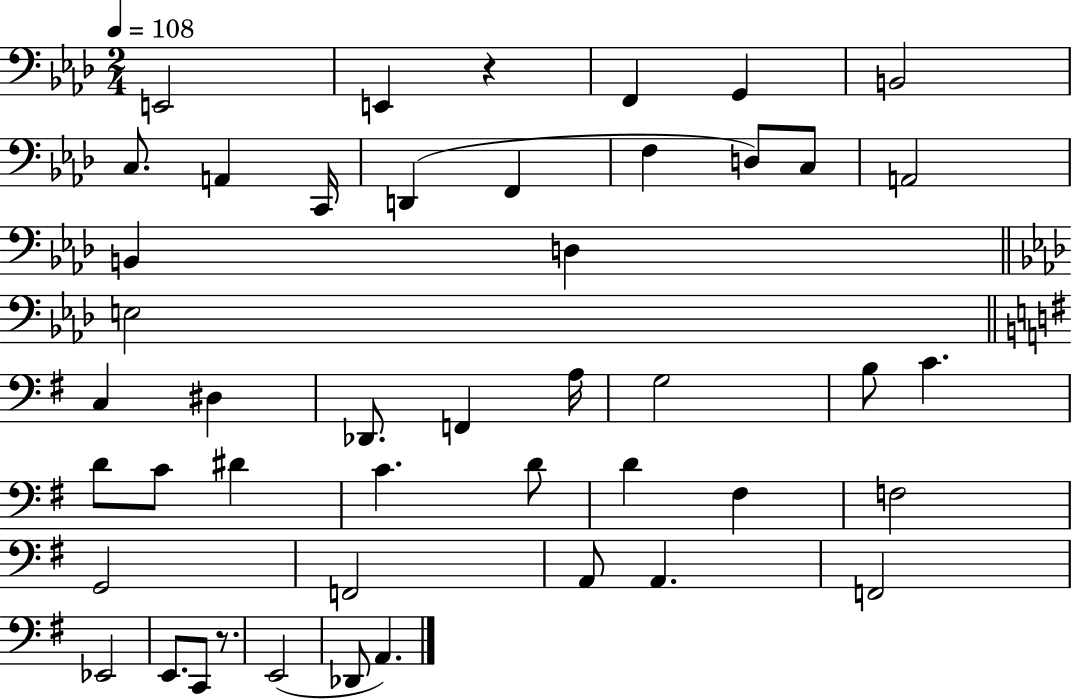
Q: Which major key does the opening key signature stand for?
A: Ab major